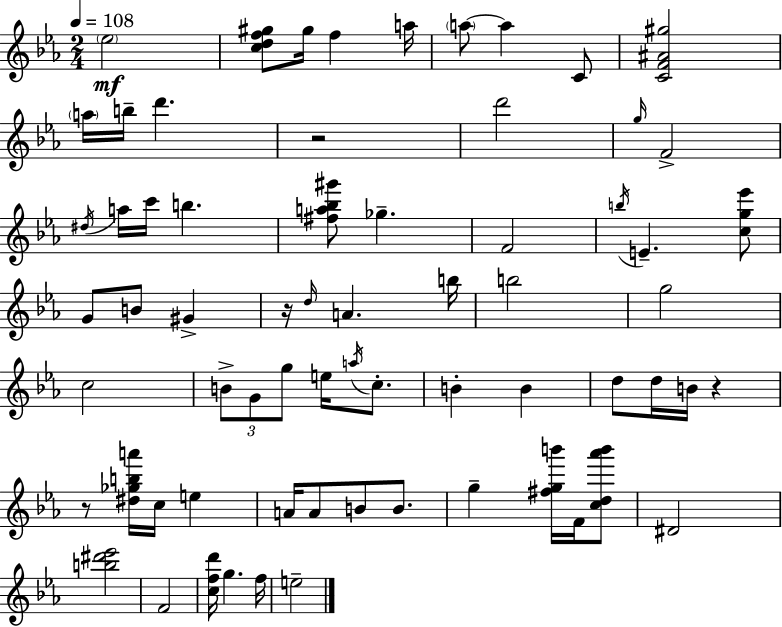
Eb5/h [C5,D5,F5,G#5]/e G#5/s F5/q A5/s A5/e A5/q C4/e [C4,F4,A#4,G#5]/h A5/s B5/s D6/q. R/h D6/h {G5/s} F4/h {D#5/s} A5/s C6/s B5/q. [F#5,A5,Bb5,G#6]/e Gb5/q. F4/h {B5/s} E4/q. [C5,G5,Eb6]/e G4/e B4/e G#4/q R/s {D5/s} A4/q. B5/s B5/h G5/h C5/h 3(B4/e G4/e G5/e) E5/s {A5/s} C5/e. B4/q B4/q D5/e D5/s B4/s R/q R/e [D#5,Gb5,B5,A6]/s C5/s E5/q A4/s A4/e B4/e B4/e. G5/q [F#5,G5,B6]/s F4/s [C5,D5,Ab6,B6]/e D#4/h [B5,D#6,Eb6]/h F4/h [C5,F5,D6]/s G5/q. F5/s E5/h